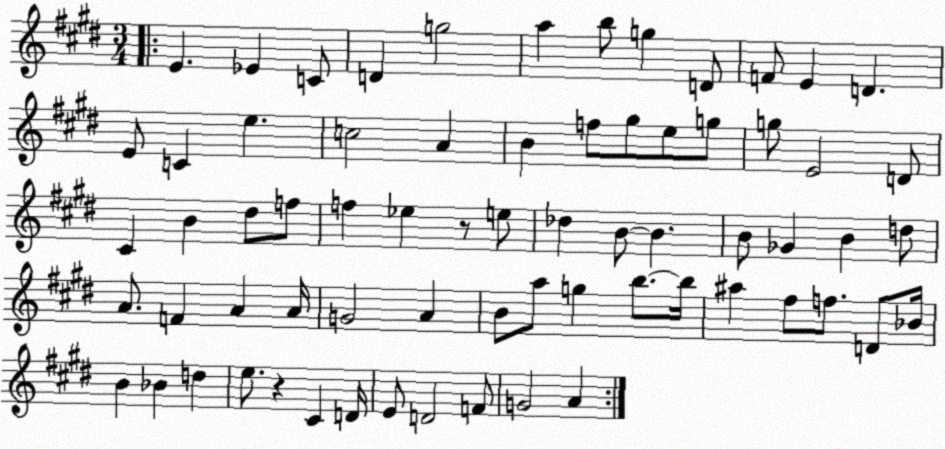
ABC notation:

X:1
T:
M:3/4
L:1/8
K:E
|: E3 _E2 =C | =D2 =g4 | a2 b =g2 =D | =F E2 =D3 |
E =C2 e3 | =c4 A2 | B2 =f g e =g | =g E4 =D |
C2 B2 d =f | =f2 _e2 z =e | _d2 B- B3 | B _G2 B2 =d |
A3/2 =F2 A2 A/2 | =G4 A2 | B a =g2 b3/2- b/2 | ^a2 f =f3/2 =D _B/2 |
B2 _B2 =d2 | e3/2 z2 C2 =D/2 | E =D4 =F | =G4 A2 :|